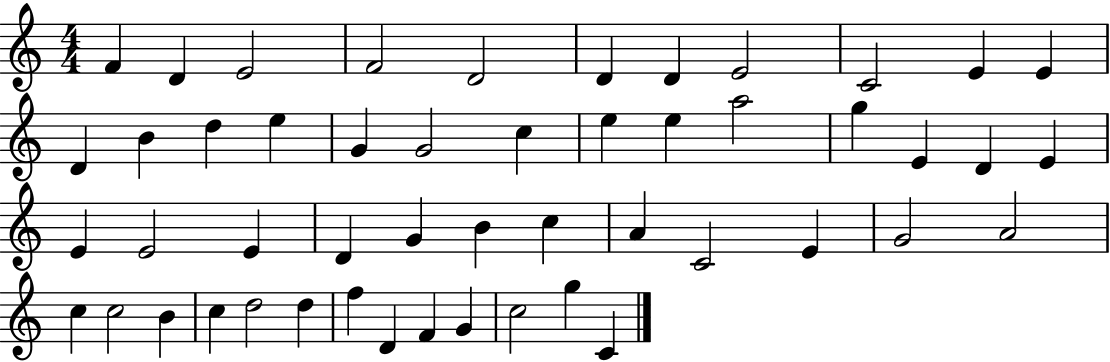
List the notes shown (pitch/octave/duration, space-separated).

F4/q D4/q E4/h F4/h D4/h D4/q D4/q E4/h C4/h E4/q E4/q D4/q B4/q D5/q E5/q G4/q G4/h C5/q E5/q E5/q A5/h G5/q E4/q D4/q E4/q E4/q E4/h E4/q D4/q G4/q B4/q C5/q A4/q C4/h E4/q G4/h A4/h C5/q C5/h B4/q C5/q D5/h D5/q F5/q D4/q F4/q G4/q C5/h G5/q C4/q